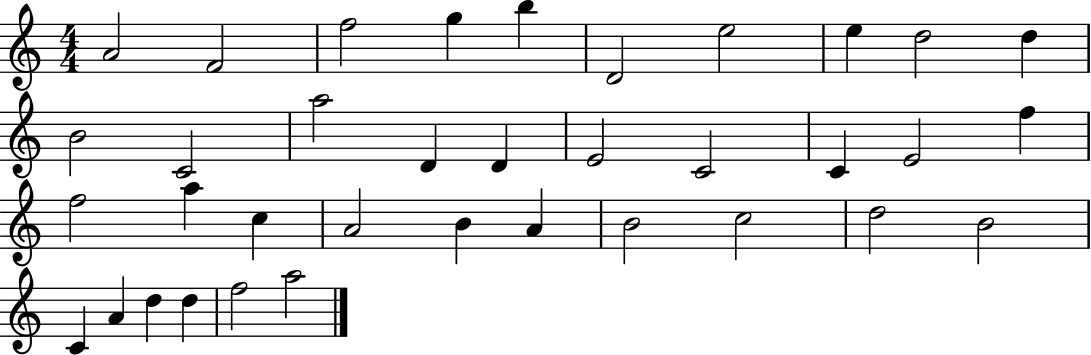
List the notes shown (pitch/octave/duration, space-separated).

A4/h F4/h F5/h G5/q B5/q D4/h E5/h E5/q D5/h D5/q B4/h C4/h A5/h D4/q D4/q E4/h C4/h C4/q E4/h F5/q F5/h A5/q C5/q A4/h B4/q A4/q B4/h C5/h D5/h B4/h C4/q A4/q D5/q D5/q F5/h A5/h